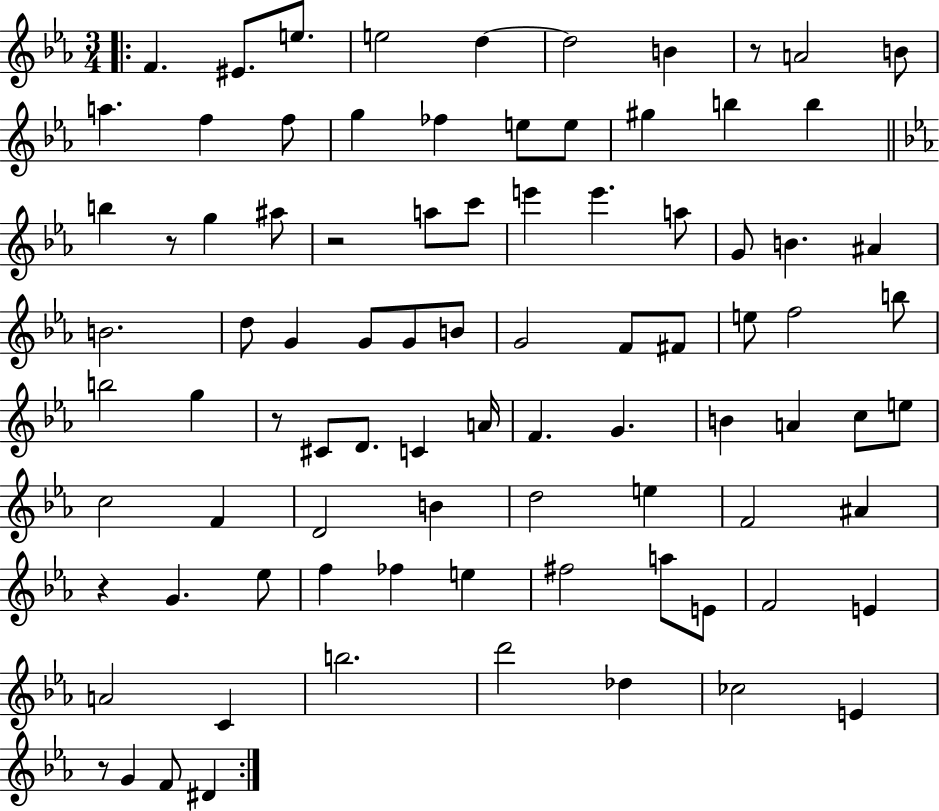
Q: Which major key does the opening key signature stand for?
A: Eb major